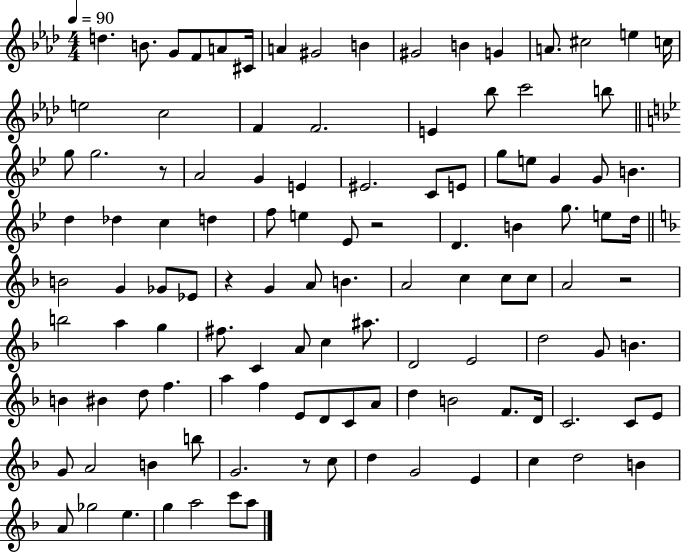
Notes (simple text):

D5/q. B4/e. G4/e F4/e A4/e C#4/s A4/q G#4/h B4/q G#4/h B4/q G4/q A4/e. C#5/h E5/q C5/s E5/h C5/h F4/q F4/h. E4/q Bb5/e C6/h B5/e G5/e G5/h. R/e A4/h G4/q E4/q E#4/h. C4/e E4/e G5/e E5/e G4/q G4/e B4/q. D5/q Db5/q C5/q D5/q F5/e E5/q Eb4/e R/h D4/q. B4/q G5/e. E5/e D5/s B4/h G4/q Gb4/e Eb4/e R/q G4/q A4/e B4/q. A4/h C5/q C5/e C5/e A4/h R/h B5/h A5/q G5/q F#5/e. C4/q A4/e C5/q A#5/e. D4/h E4/h D5/h G4/e B4/q. B4/q B#4/q D5/e F5/q. A5/q F5/q E4/e D4/e C4/e A4/e D5/q B4/h F4/e. D4/s C4/h. C4/e E4/e G4/e A4/h B4/q B5/e G4/h. R/e C5/e D5/q G4/h E4/q C5/q D5/h B4/q A4/e Gb5/h E5/q. G5/q A5/h C6/e A5/e